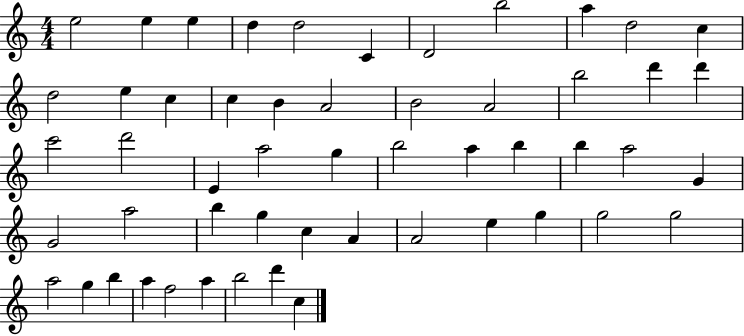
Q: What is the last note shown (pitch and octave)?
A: C5